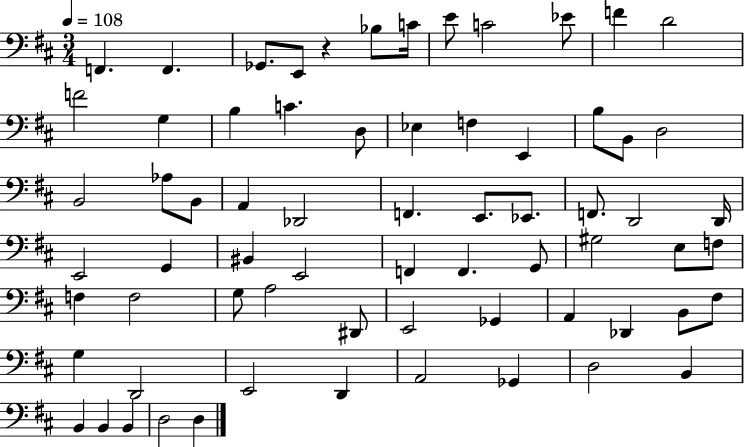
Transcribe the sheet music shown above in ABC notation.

X:1
T:
M:3/4
L:1/8
Q:1/4=108
K:D clef=bass
=F,,3 =F,,3 | _G,,3/2 E,, z2 _B, =C/2 | E =C4 _E | =F2 D4 |
=F4 G,2 | B,2 =C3 D, | _E,2 =F,2 =E,,2 | B, B,, D,4 |
B,,4 _A, B,, | A,,2 _D,,4 | =F,,3 E,,3/2 _E,,3/2 | =F,,3/2 D,,4 D,,/2 |
E,,4 G,,2 | ^B,,2 E,,4 | =F,,2 =F,,3 G,, | ^G,4 E, =F, |
=F,2 =F,4 | G, A,4 ^D,, | E,,4 _G,,2 | A,,2 _D,,2 B,, F, |
G,2 D,,4 | E,,4 D,,2 | A,,4 _G,,2 | D,4 B,,2 |
B,,2 B,,2 B,,2 | D,4 D,2 |]